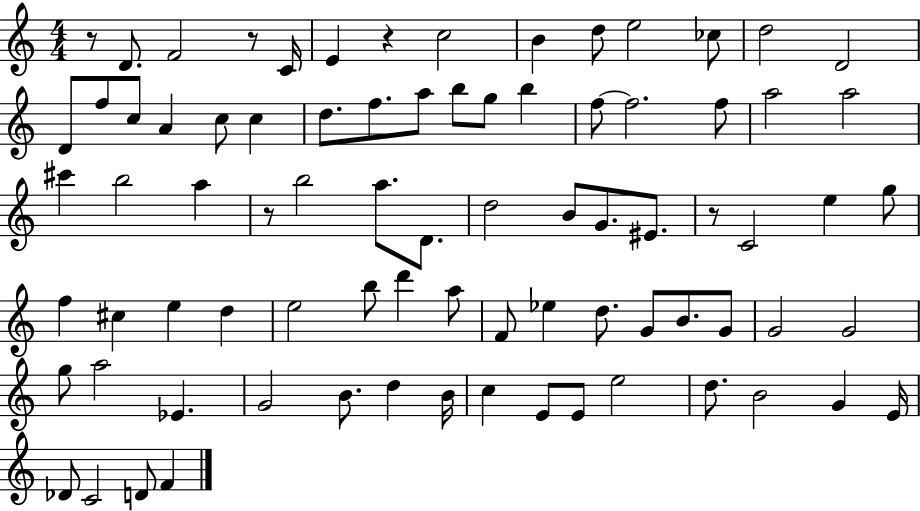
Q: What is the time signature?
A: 4/4